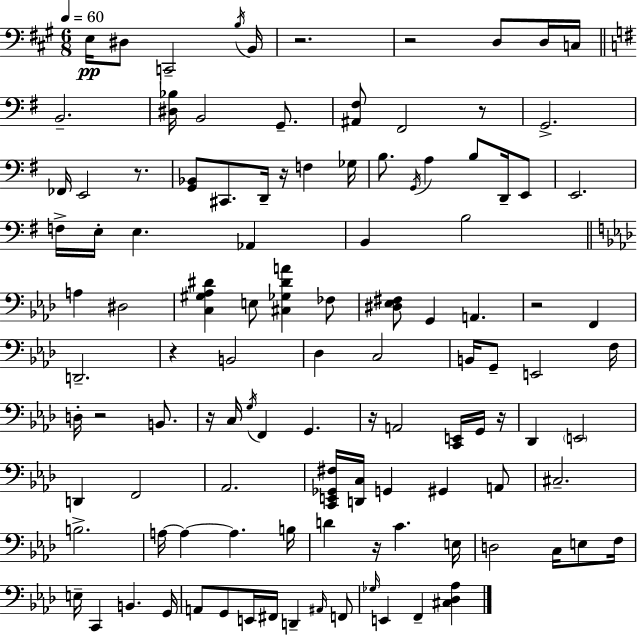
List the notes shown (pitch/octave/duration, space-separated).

E3/s D#3/e C2/h {B3/s} B2/s R/h. R/h D3/e D3/s C3/s B2/h. [D#3,Bb3]/s B2/h G2/e. [A#2,F#3]/e F#2/h R/e G2/h. Fb2/s E2/h R/e. [G2,Bb2]/e C#2/e. D2/s R/s F3/q Gb3/s B3/e. {G2/s} A3/q B3/e D2/s E2/e E2/h. F3/s E3/s E3/q. Ab2/q B2/q B3/h A3/q D#3/h [C3,G#3,Ab3,D#4]/q E3/e [C#3,Gb3,D#4,A4]/q Fb3/e [D#3,Eb3,F#3]/e G2/q A2/q. R/h F2/q D2/h. R/q B2/h Db3/q C3/h B2/s G2/e E2/h F3/s D3/s R/h B2/e. R/s C3/s {G3/s} F2/q G2/q. R/s A2/h [C2,E2]/s G2/s R/s Db2/q E2/h D2/q F2/h Ab2/h. [C2,E2,Gb2,F#3]/s [D2,C3]/s G2/q G#2/q A2/e C#3/h. B3/h. A3/s A3/q A3/q. B3/s D4/q R/s C4/q. E3/s D3/h C3/s E3/e F3/s E3/s C2/q B2/q. G2/s A2/e G2/e E2/s F#2/s D2/q {A#2/s} F2/e {Gb3/s} E2/q F2/q [C#3,Db3,Ab3]/q